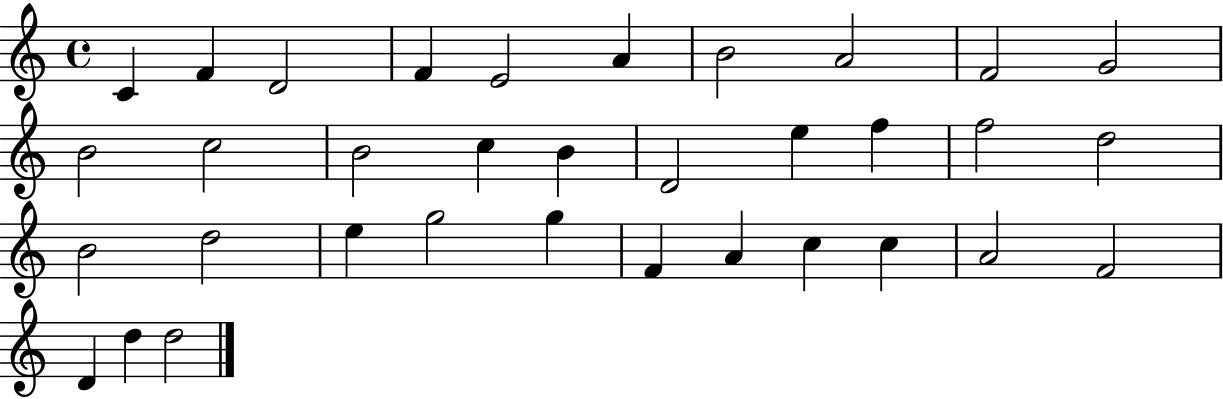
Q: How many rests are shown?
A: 0